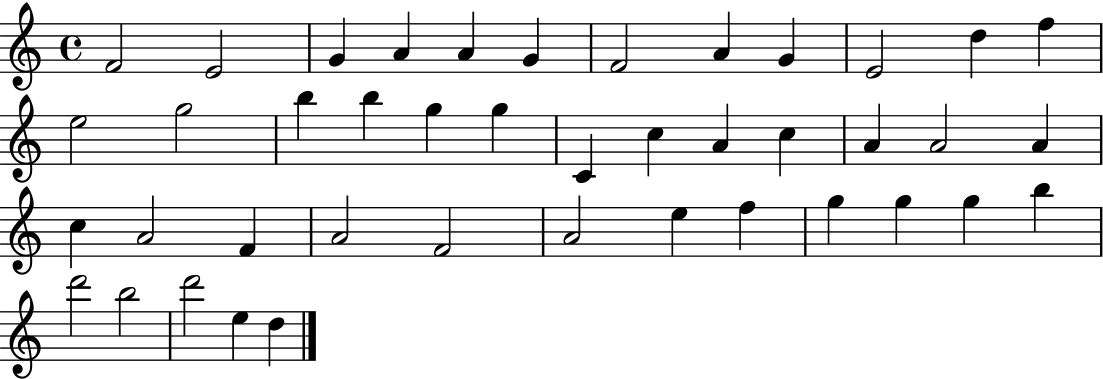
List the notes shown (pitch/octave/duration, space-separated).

F4/h E4/h G4/q A4/q A4/q G4/q F4/h A4/q G4/q E4/h D5/q F5/q E5/h G5/h B5/q B5/q G5/q G5/q C4/q C5/q A4/q C5/q A4/q A4/h A4/q C5/q A4/h F4/q A4/h F4/h A4/h E5/q F5/q G5/q G5/q G5/q B5/q D6/h B5/h D6/h E5/q D5/q